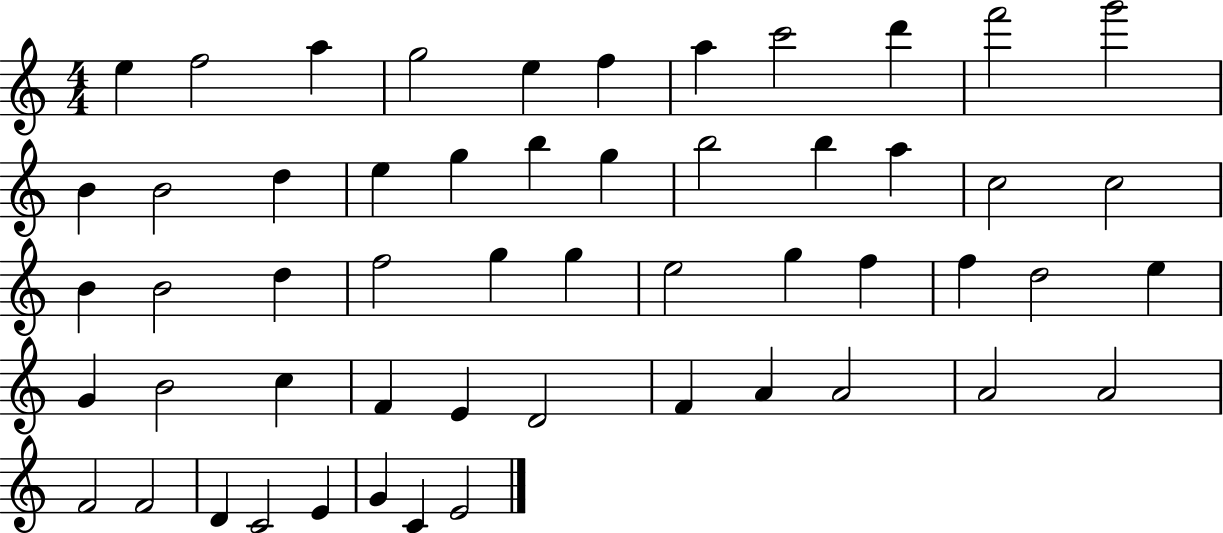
{
  \clef treble
  \numericTimeSignature
  \time 4/4
  \key c \major
  e''4 f''2 a''4 | g''2 e''4 f''4 | a''4 c'''2 d'''4 | f'''2 g'''2 | \break b'4 b'2 d''4 | e''4 g''4 b''4 g''4 | b''2 b''4 a''4 | c''2 c''2 | \break b'4 b'2 d''4 | f''2 g''4 g''4 | e''2 g''4 f''4 | f''4 d''2 e''4 | \break g'4 b'2 c''4 | f'4 e'4 d'2 | f'4 a'4 a'2 | a'2 a'2 | \break f'2 f'2 | d'4 c'2 e'4 | g'4 c'4 e'2 | \bar "|."
}